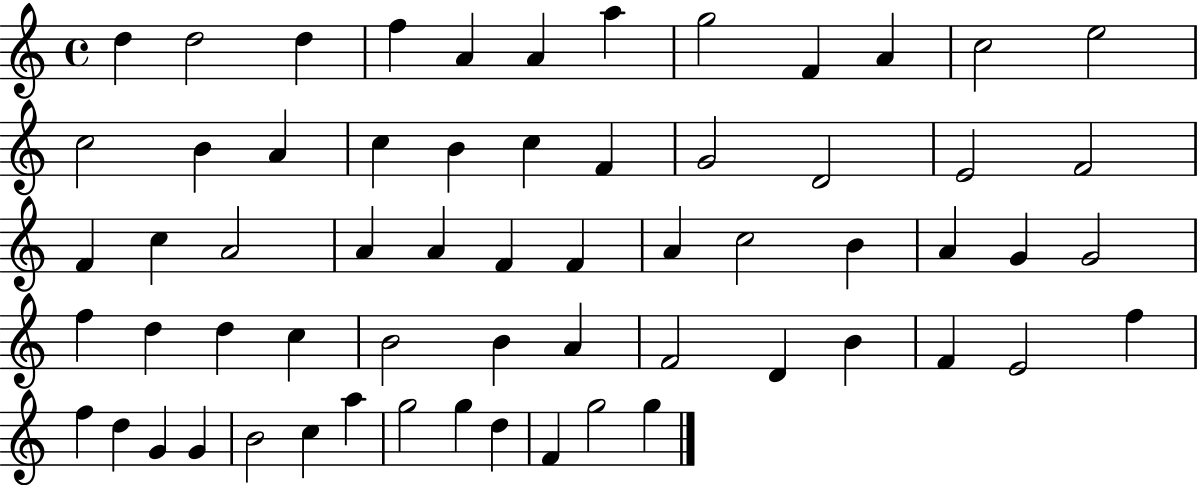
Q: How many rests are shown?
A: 0